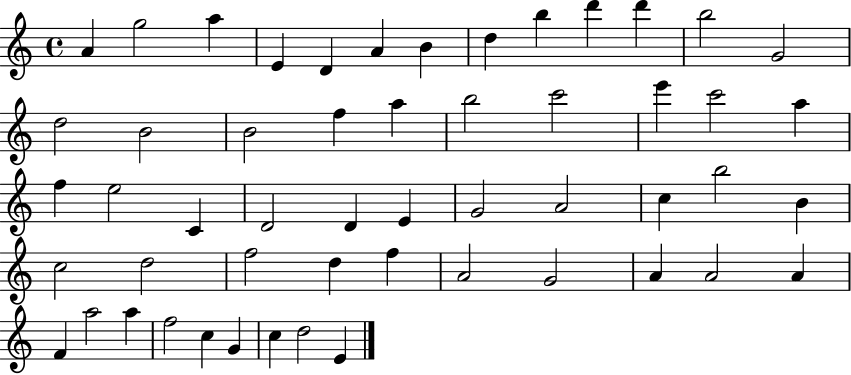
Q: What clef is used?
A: treble